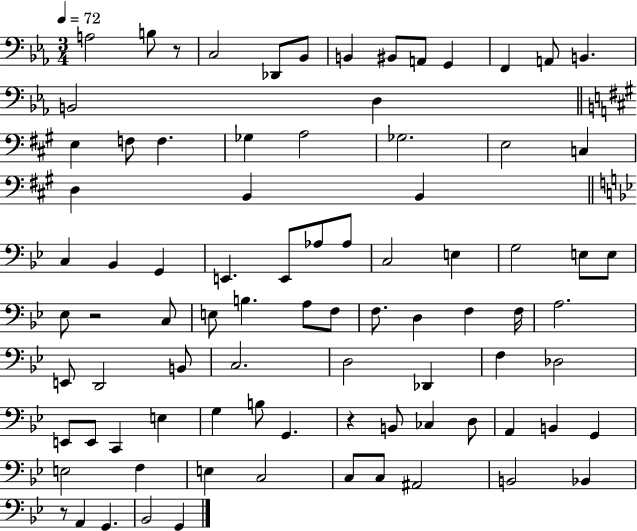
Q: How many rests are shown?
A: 4